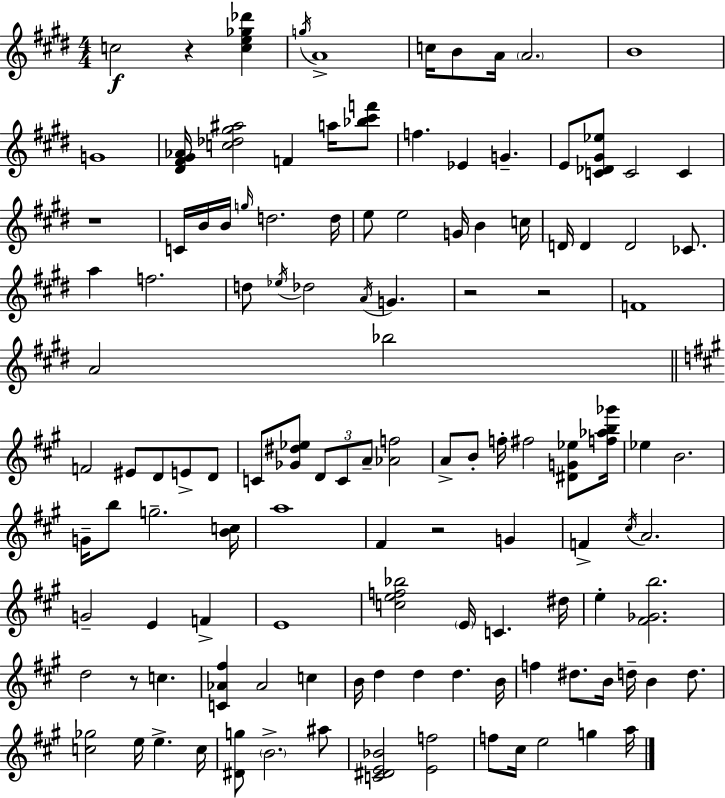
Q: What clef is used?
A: treble